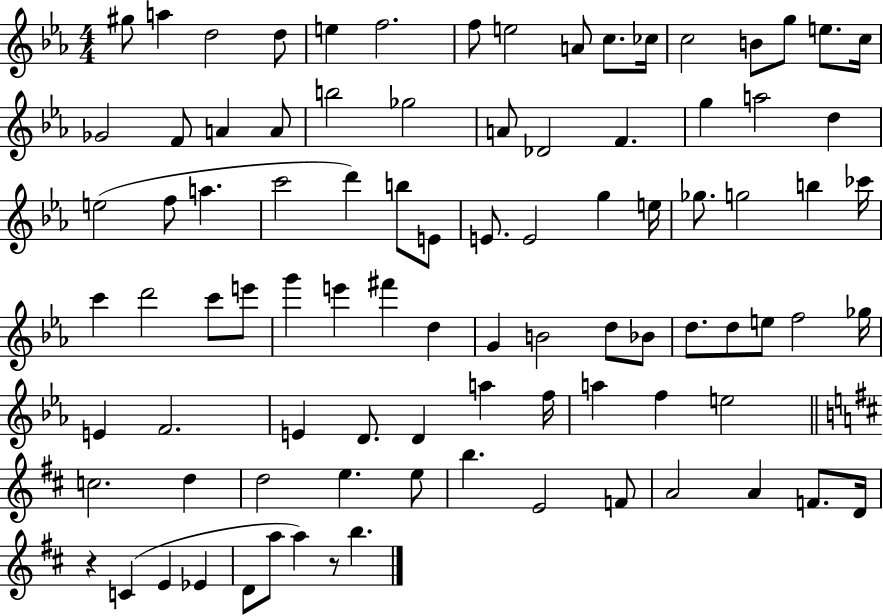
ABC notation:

X:1
T:
M:4/4
L:1/8
K:Eb
^g =a2 d4 d | =e2 f6 | f =e4 =A c3/2 _c/2 | c4 =B g =e3/2 c/2 |
_G4 F =A2 =A | =b4 _g4 | =A _D4 F3 | g2 =a4 d2 |
(=e4 f =a3 | c'4 d'2) =b =E | =E3/2 =E4 g2 =e/2 | _g3/2 =g4 =b2 _c'/2 |
c'2 d'4 c' =e' | g'2 =e'2 ^f'2 d2 | G2 =B4 d _B | d3/2 d =e f4 _g/2 |
=E2 F6 | =E2 D3/2 D2 =a2 f/2 | =a2 f2 =e4 ||
K:D
=c6 d2 | d4 e3 e | b3 E4 =F | A4 A2 =F3/2 D/2 |
z2 (=C2 E2 _E2 | D a a2) z b3 |]